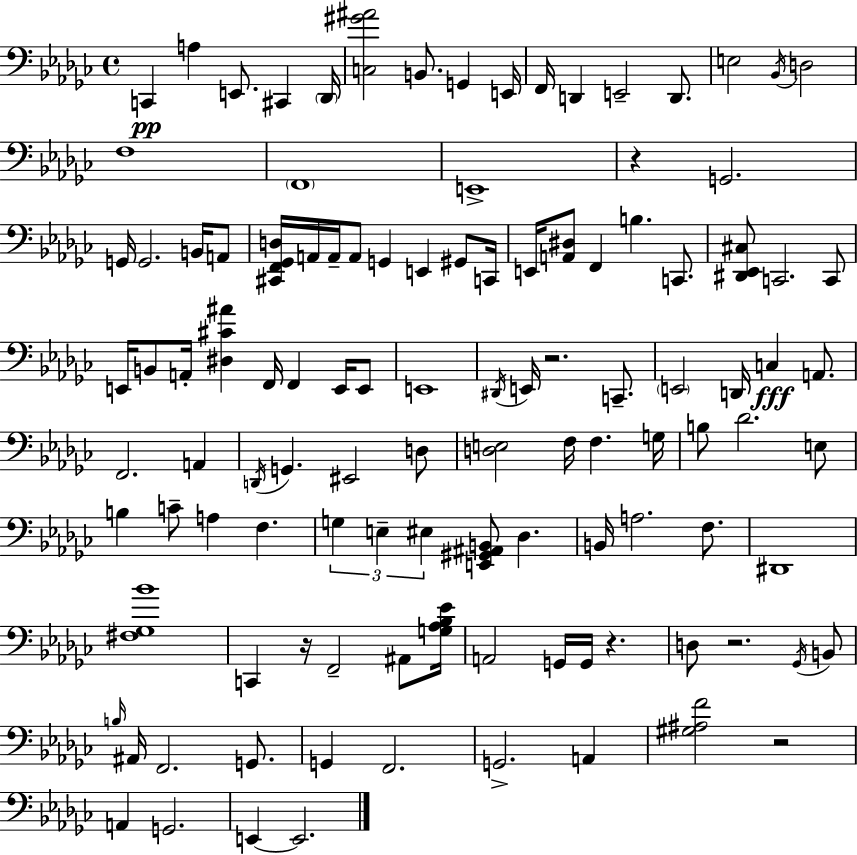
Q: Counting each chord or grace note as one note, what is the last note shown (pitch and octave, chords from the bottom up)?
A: E2